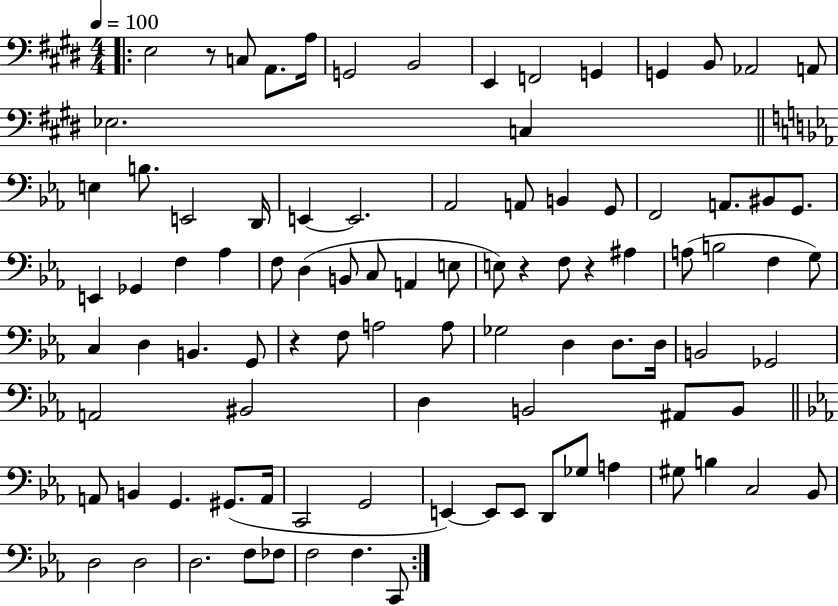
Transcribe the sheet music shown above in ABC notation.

X:1
T:
M:4/4
L:1/8
Q:1/4=100
K:E clef=bass
|: E,4 z =C, A,,3/2 A,/2 | =G,,4 B,,4 | E,,2 =F,,4 =G,,2 | =G,,2 B,, _A,,4 =A,, |
_E,6 =C,2 ||
K:Eb clef=bass
=E,2 =B,3/2 =E,,4 D,,/2 | =E,,2- =E,,6 | A,,4 =A,, =B,,2 G,, | F,,4 =A,,3/2 ^B,, G,,3/2 |
=E,,2 _G,,2 F,2 A,2 | F, (D,2 =B,, C, =A,,2 =E, | =E,) z2 F, z2 ^A,2 | (=A, =B,4 F,2 G,) |
C,2 D,2 =B,,3 G,, | z2 F, =A,4 =A, | _G,4 D,2 D,3/2 D,/2 | =B,,4 _G,,4 |
=A,,4 ^B,,4 | D,2 =B,,4 ^A,, =B,, ||
K:Cm clef=bass
=A,, =B,,2 G,,3 (^G,,3/2 =A,,/2 | C,,4 G,,4 | =E,,2-) =E,, =E,, D,, _G, =A,2 | ^G, =B,2 C,4 _B,, |
D,4 D,4 | D,6 F, _F, | F,4 F,3 C,, :|